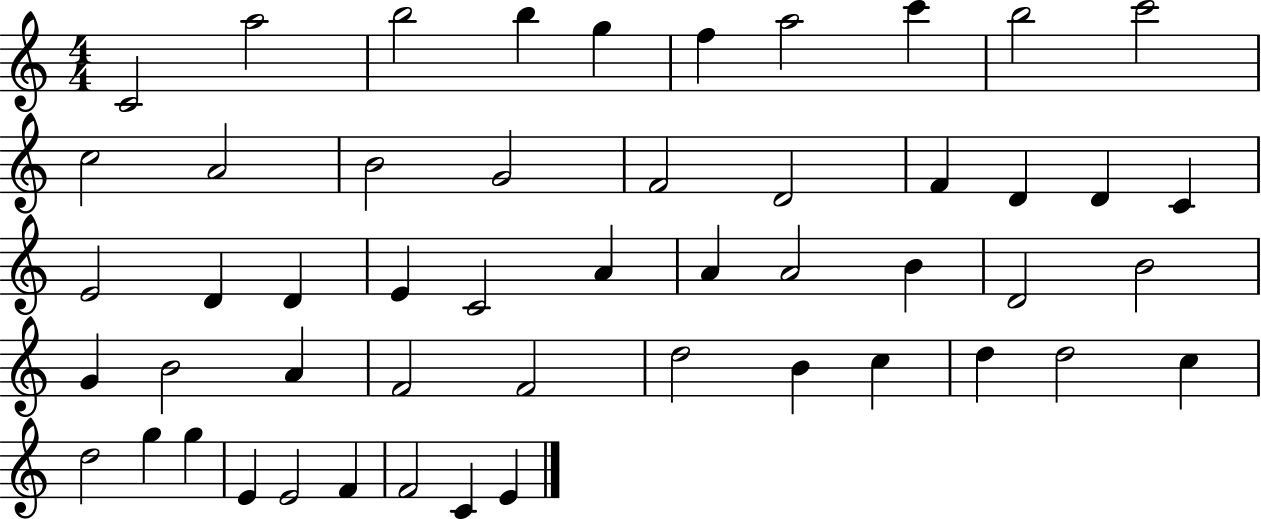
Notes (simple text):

C4/h A5/h B5/h B5/q G5/q F5/q A5/h C6/q B5/h C6/h C5/h A4/h B4/h G4/h F4/h D4/h F4/q D4/q D4/q C4/q E4/h D4/q D4/q E4/q C4/h A4/q A4/q A4/h B4/q D4/h B4/h G4/q B4/h A4/q F4/h F4/h D5/h B4/q C5/q D5/q D5/h C5/q D5/h G5/q G5/q E4/q E4/h F4/q F4/h C4/q E4/q